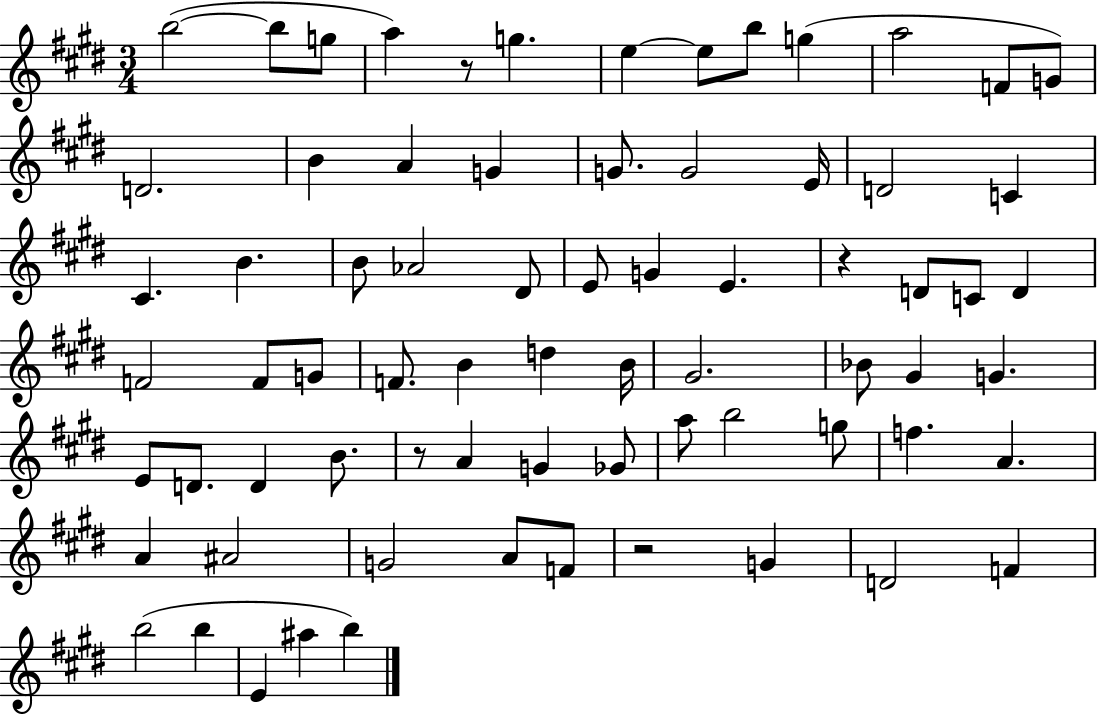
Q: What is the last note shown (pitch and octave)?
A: B5